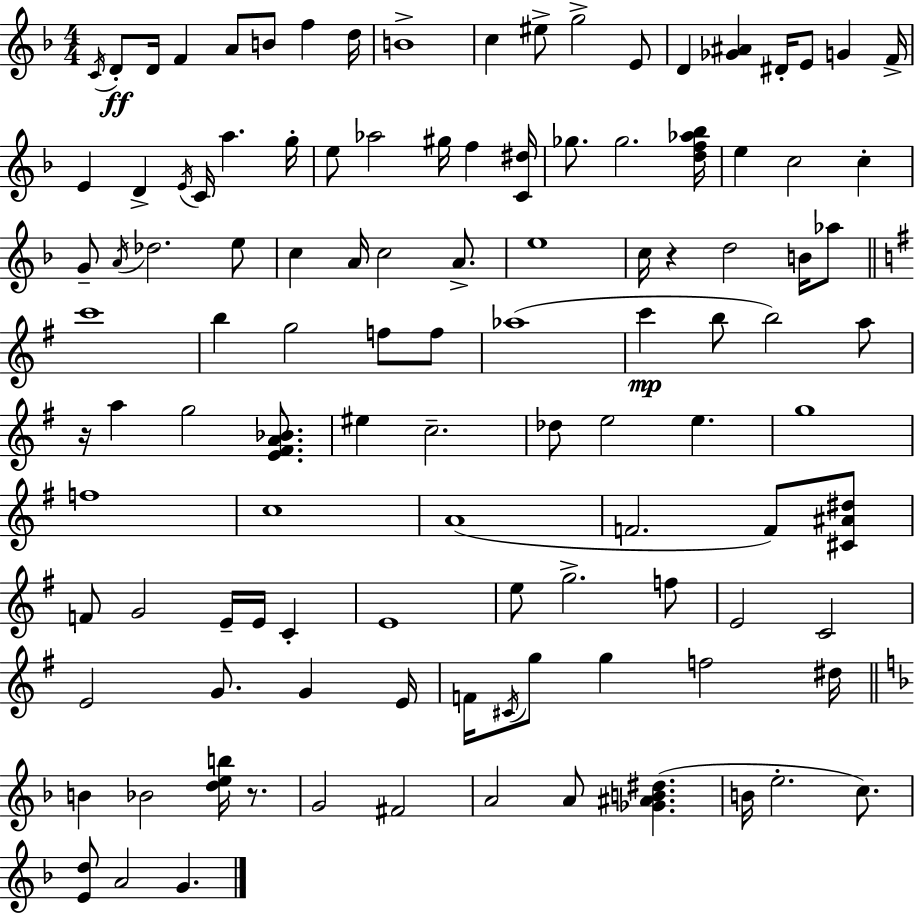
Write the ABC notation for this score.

X:1
T:
M:4/4
L:1/8
K:Dm
{/C/2} !ff!.D D/2 F2 A =B f2 d/2 | !accent!=B8 | c2 !accent!^e !accent!g4 =E | D2 [_G^A]2 .^D/2 E =G2 !accent!F/2 |
E2 !accent!D2 {/E/2} C/2 a3 .g/2 | e _a4 ^g/2 f2 [C^d]/2 | _g3/2 _g6 [df_ab]/2 | e2 c4 .c2 |
!tenuto!G {/A/2} _d6 e | c2 A/2 c4 !accent!A3/2 | e8 | c/2 z2 d4 =B/2 _a ||
K:G
c'8 | b2 g4 =f =f | (_a8 | !mp!c'2 b b4) a |
z/2 a2 g4 [EFA_B]3/2 | ^e2 !tenuto!c6 | _d e4 e3 | g8 |
=f8 | c8 | (A8 | =F6 =F) [^C^A^d] |
=F G4 !tenuto!E/2 E/2 .C2 | E8 | e !accent!g6 =f | E4 C4 |
E4 G3/2 G2 E/2 | =F/2 {/^C/2} g g2 =f4 ^d/2 ||
K:Dm
=B2 _B4 [de=b]/2 z3/2 | G4 ^F4 | A4 A ([_G^A=B^d]3 | =B/2 .e6 c3/2) |
[Ed] A4 G3 |]